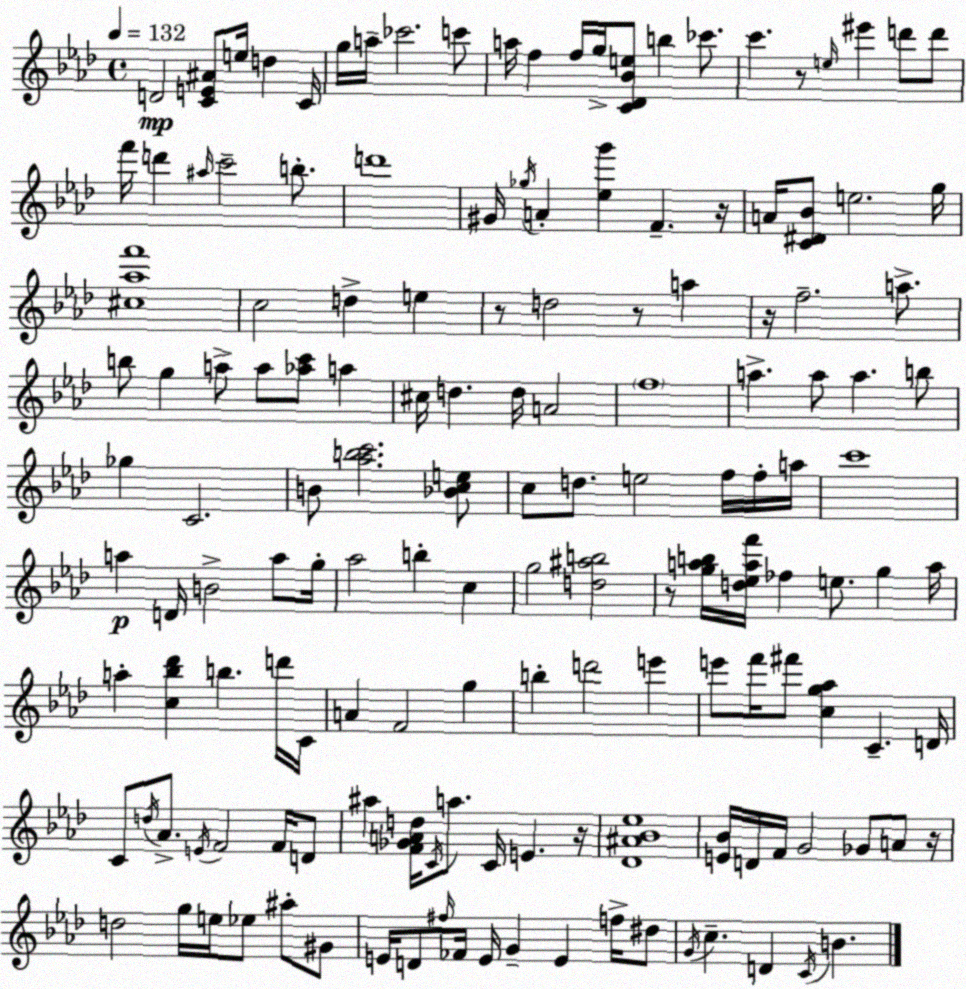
X:1
T:
M:C
L:1/8
Q:1/4=132
K:Ab
!mp!=D4 [C=E^A] =e/2 =d2 C/2 | g/2 !tenuto!=a/2 _c'6 =c' | =a/2 f2 f/2 !accent!g/2 [CDB=e] =b2 _c'3/2 | c'3 z {=e/2} ^e'2 =d' =d' |
f'/2 =d'2 {^a/2} !tenuto!c'4 .=b3/2 | =d'8 | ^G/2 {/_g/2} .=A2 [e=g']2 !tenuto!F3 z/2 | =A/2 [C^DB] =e6 g/2 |
[^caf']8 | c4 !accent!=d2 =e2 | z =d4 z =a2 | z/2 !tenuto!f6 !accent!=a3/2 |
=b g2 !accent!=a =a [_ac'] =a2 | ^c/2 =d3 =d/2 =A4 | f8 | !accent!=a3 =a =a3 =b |
_g2 C6 | =B [a=bc']6 [_Bc=e] | c =d3/2 =e4 f/2 .f/2 =a/2 | c'8 |
!p!=a2 =D/2 !accent!=B4 =a .g/2 | a4 .=b2 c2 | g4 [=d^a=b]4 | z [g=a=b]/2 [=de=af']/2 _f2 =e3/2 g2 =a/2 |
.=a2 [cbd']2 =b3 =d'/2 C/2 | =A2 F4 g2 | .=b2 =d'4 =e'2 | =e' f'/2 ^f' [cga]2 !tenuto!C3 =D/2 |
C {/=d/2} !accent!A3/2 {/=E/2} F4 F/2 =D | ^a2 [F_G=A=d]/2 {/C/2} =a3/2 C/2 =E3 z/2 | [D^ABe]8 | [=EB]/2 =D/2 F/2 G4 _G =A z/2 |
=d4 g/2 =e/2 _e .^a ^G | =E/2 =D {^f/2} _F/2 =E/2 !tenuto!G2 =E2 !accent!=f/2 ^d | {/G/2} !tenuto!c3 =D2 {/C/2} =B3 |]